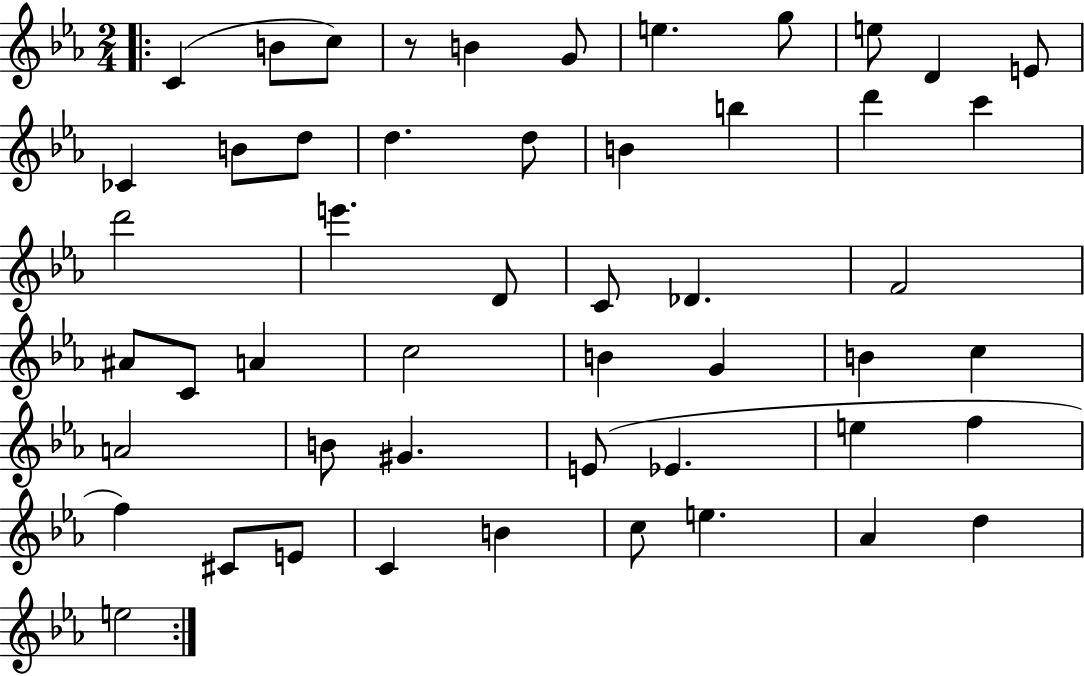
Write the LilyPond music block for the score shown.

{
  \clef treble
  \numericTimeSignature
  \time 2/4
  \key ees \major
  \repeat volta 2 { \bar ".|:" c'4( b'8 c''8) | r8 b'4 g'8 | e''4. g''8 | e''8 d'4 e'8 | \break ces'4 b'8 d''8 | d''4. d''8 | b'4 b''4 | d'''4 c'''4 | \break d'''2 | e'''4. d'8 | c'8 des'4. | f'2 | \break ais'8 c'8 a'4 | c''2 | b'4 g'4 | b'4 c''4 | \break a'2 | b'8 gis'4. | e'8( ees'4. | e''4 f''4 | \break f''4) cis'8 e'8 | c'4 b'4 | c''8 e''4. | aes'4 d''4 | \break e''2 | }
}